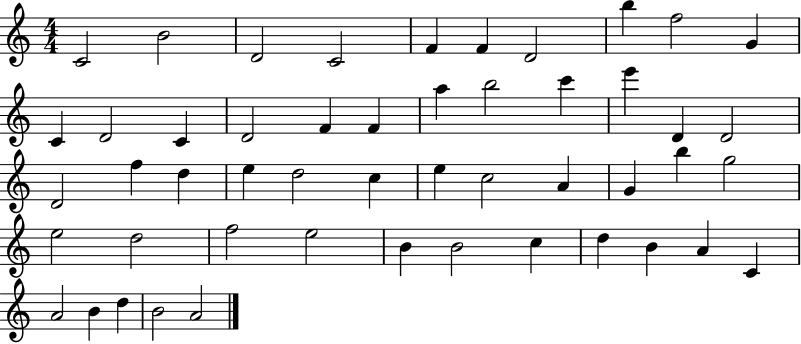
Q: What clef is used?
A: treble